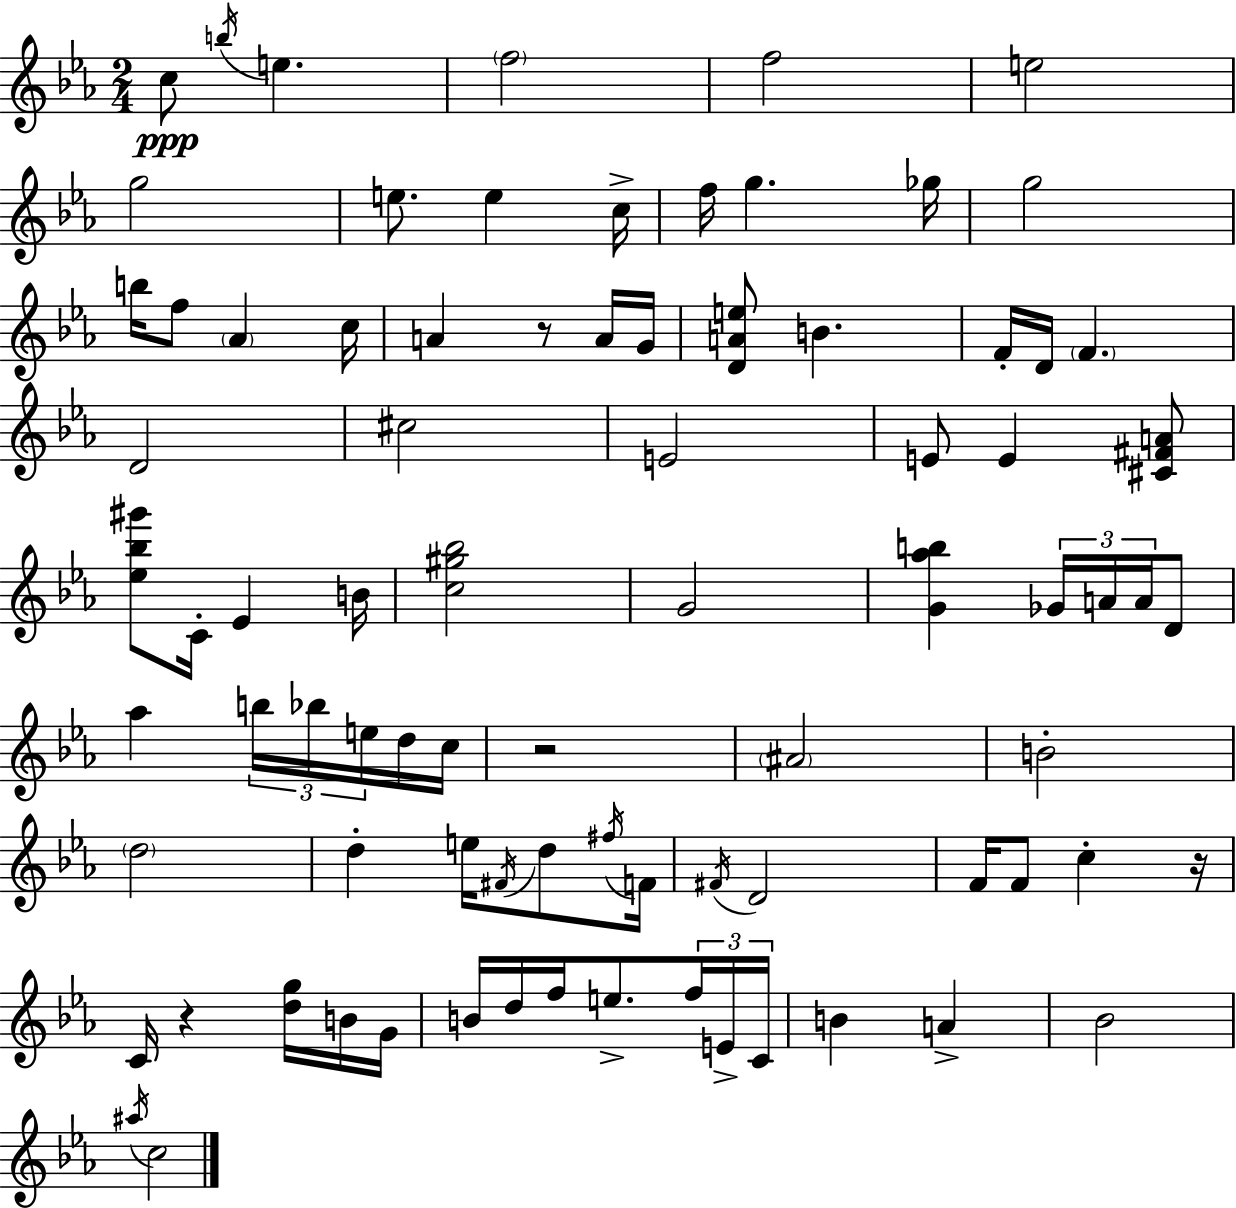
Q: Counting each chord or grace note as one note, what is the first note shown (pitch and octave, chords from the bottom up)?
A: C5